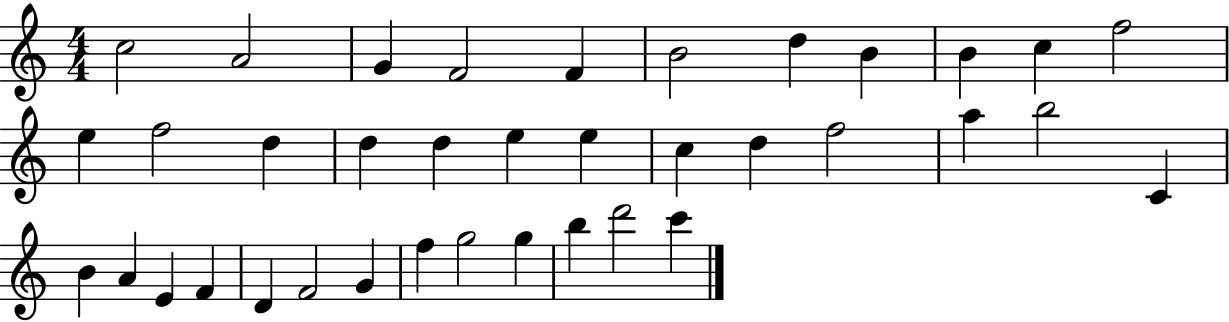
{
  \clef treble
  \numericTimeSignature
  \time 4/4
  \key c \major
  c''2 a'2 | g'4 f'2 f'4 | b'2 d''4 b'4 | b'4 c''4 f''2 | \break e''4 f''2 d''4 | d''4 d''4 e''4 e''4 | c''4 d''4 f''2 | a''4 b''2 c'4 | \break b'4 a'4 e'4 f'4 | d'4 f'2 g'4 | f''4 g''2 g''4 | b''4 d'''2 c'''4 | \break \bar "|."
}